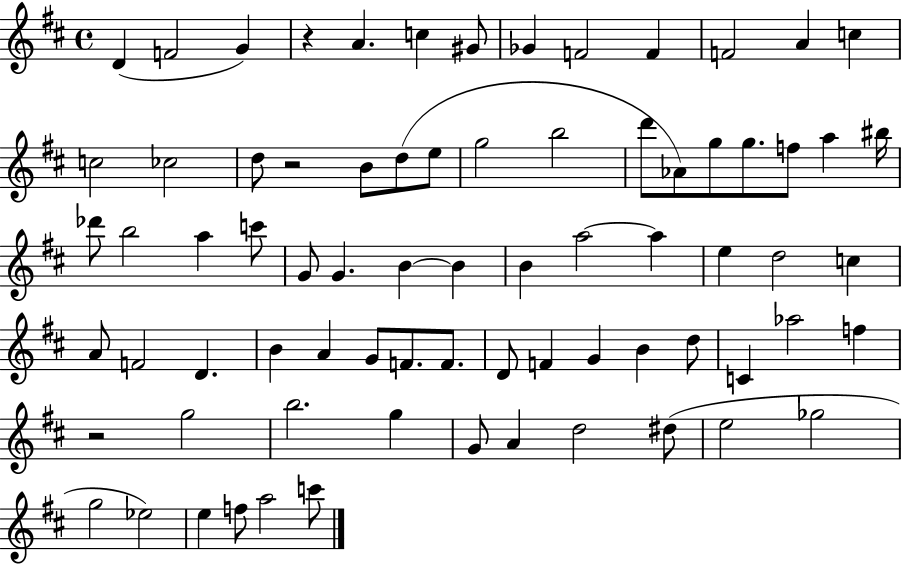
{
  \clef treble
  \time 4/4
  \defaultTimeSignature
  \key d \major
  d'4( f'2 g'4) | r4 a'4. c''4 gis'8 | ges'4 f'2 f'4 | f'2 a'4 c''4 | \break c''2 ces''2 | d''8 r2 b'8 d''8( e''8 | g''2 b''2 | d'''8 aes'8) g''8 g''8. f''8 a''4 bis''16 | \break des'''8 b''2 a''4 c'''8 | g'8 g'4. b'4~ b'4 | b'4 a''2~ a''4 | e''4 d''2 c''4 | \break a'8 f'2 d'4. | b'4 a'4 g'8 f'8. f'8. | d'8 f'4 g'4 b'4 d''8 | c'4 aes''2 f''4 | \break r2 g''2 | b''2. g''4 | g'8 a'4 d''2 dis''8( | e''2 ges''2 | \break g''2 ees''2) | e''4 f''8 a''2 c'''8 | \bar "|."
}